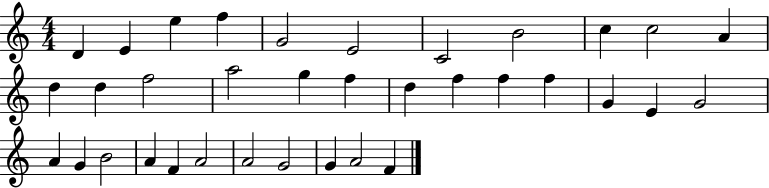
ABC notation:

X:1
T:
M:4/4
L:1/8
K:C
D2 E2 e2 f2 | G4 E4 | C4 B4 | c2 c4 A2 |
d2 d2 f4 | a4 g2 f2 | d2 f2 f2 f2 | G2 E2 G4 |
A2 G2 B4 | A2 F2 A4 | A4 G4 | G2 A4 F2 |]